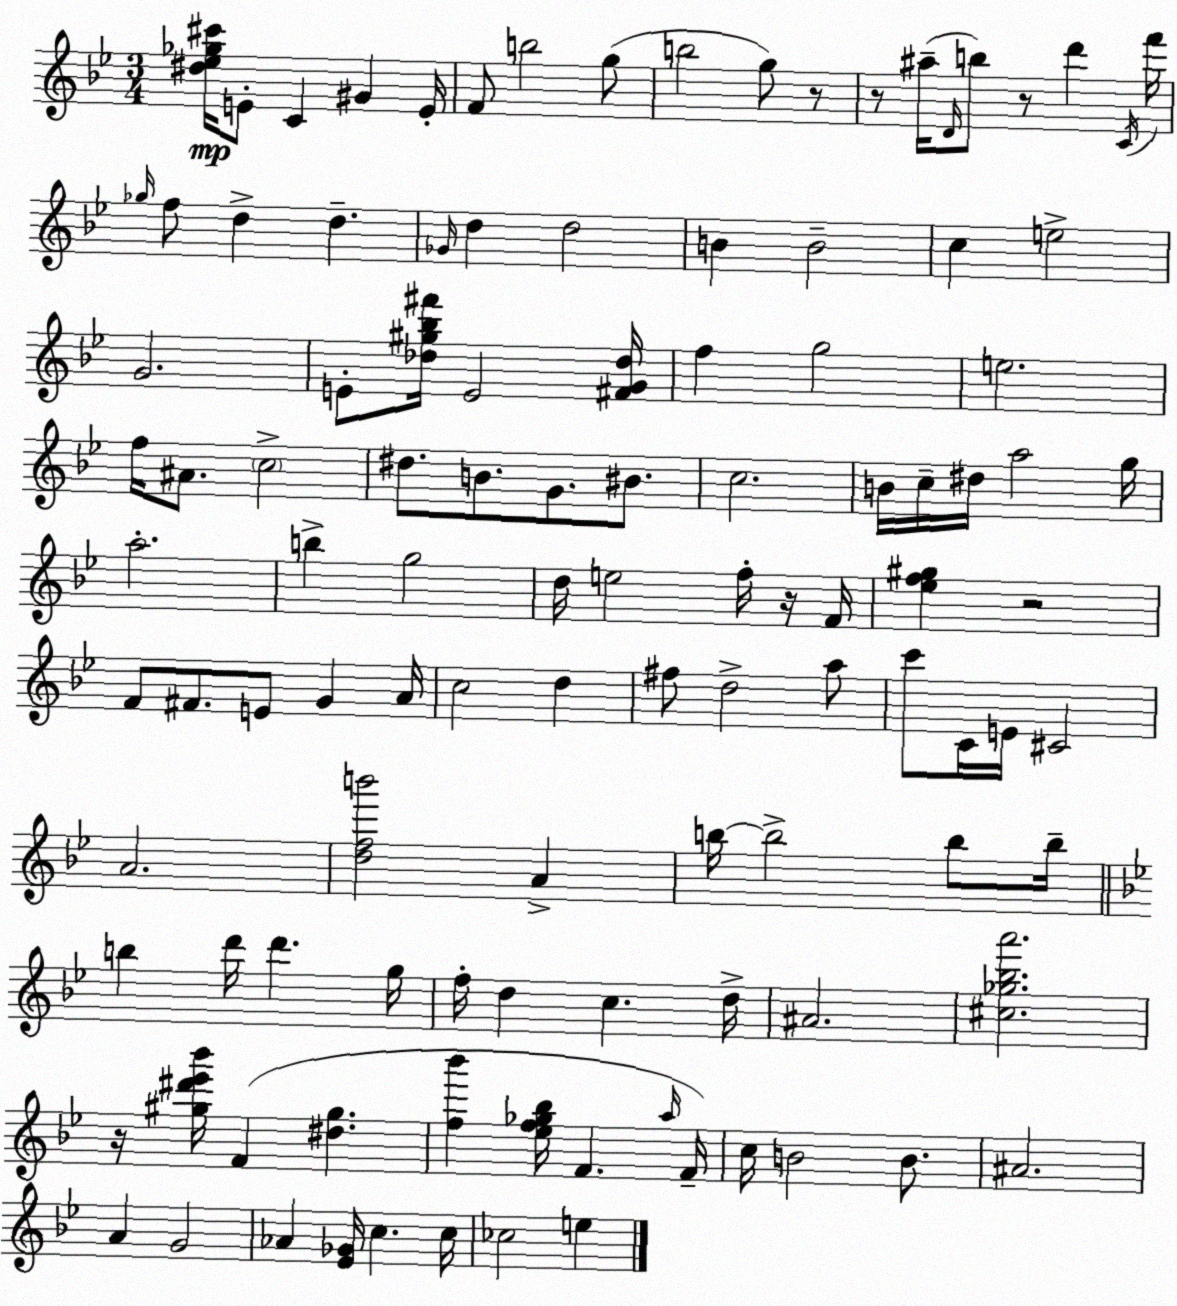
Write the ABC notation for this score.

X:1
T:
M:3/4
L:1/8
K:Bb
!mp![^de_g^c']/2 .=E =C2 ^G2 .=E/2 | F =b4 (g | =b4 g) z | z (!tenuto!^a/2 {D/2} =b) z d'2 {/C/2} f'/2 |
{_g/2} f !accent!d2 !tenuto!d3 | {_G/2} d2 d4 | =B2 !tenuto!=B4 | c2 !accent!=e4 |
G6 | .=E [_d^gb^f']/2 =E4 [^F=G_d]/2 | f2 g4 | =e6 |
f/2 ^A3/2 !accent!c4 | ^d3/2 =B3/2 G3/2 ^B3/2 | c6 | =B/2 !tenuto!c/2 ^d/2 a4 g/2 |
.a6 | !accent!=b2 g4 | d/2 =e4 .f/2 z/2 F/2 | [ef^g]2 z4 |
F ^F3/2 =E G2 A/2 | c4 d2 | ^f !accent!d4 a | c' C/2 =E/2 ^C4 |
A6 | [df=b']4 !accent!A2 | =b/2- !accent!=b4 =b !tenuto!=b/2 ||
K:Bb
=b2 d'/2 d'3 g/2 | .f/2 d2 c3 !accent!d/2 | ^A6 | [^c_gba']6 |
z/2 [^g^d'e'b']/2 (F2 [^d^g]3 | [fb']2 [ef_gb]/2 F3 {a/2} !tenuto!F/2) | c/2 =B4 =B3/2 | ^A6 |
A2 G4 | _A2 [E_G]/2 c3 c/2 | _c4 =e2 |]